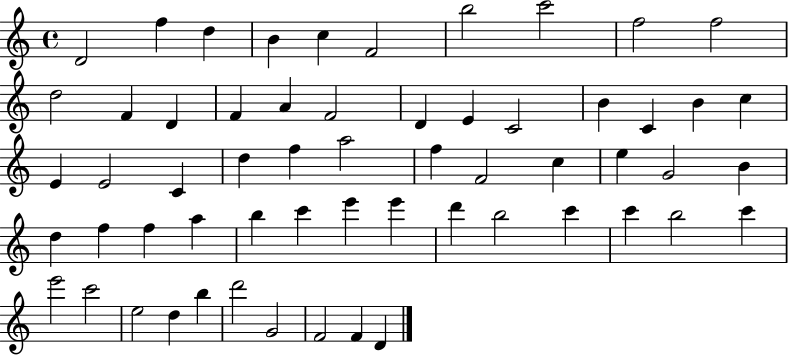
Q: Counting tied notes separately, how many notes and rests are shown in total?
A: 59